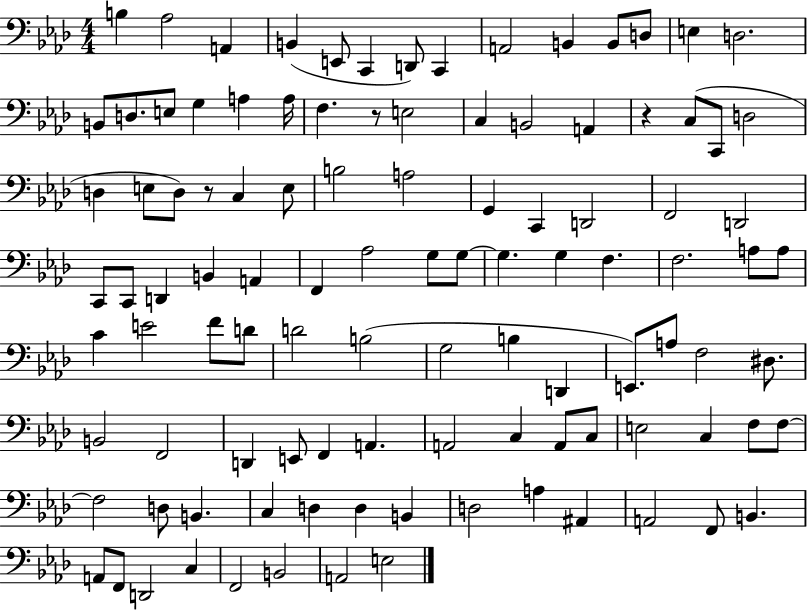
B3/q Ab3/h A2/q B2/q E2/e C2/q D2/e C2/q A2/h B2/q B2/e D3/e E3/q D3/h. B2/e D3/e. E3/e G3/q A3/q A3/s F3/q. R/e E3/h C3/q B2/h A2/q R/q C3/e C2/e D3/h D3/q E3/e D3/e R/e C3/q E3/e B3/h A3/h G2/q C2/q D2/h F2/h D2/h C2/e C2/e D2/q B2/q A2/q F2/q Ab3/h G3/e G3/e G3/q. G3/q F3/q. F3/h. A3/e A3/e C4/q E4/h F4/e D4/e D4/h B3/h G3/h B3/q D2/q E2/e. A3/e F3/h D#3/e. B2/h F2/h D2/q E2/e F2/q A2/q. A2/h C3/q A2/e C3/e E3/h C3/q F3/e F3/e F3/h D3/e B2/q. C3/q D3/q D3/q B2/q D3/h A3/q A#2/q A2/h F2/e B2/q. A2/e F2/e D2/h C3/q F2/h B2/h A2/h E3/h